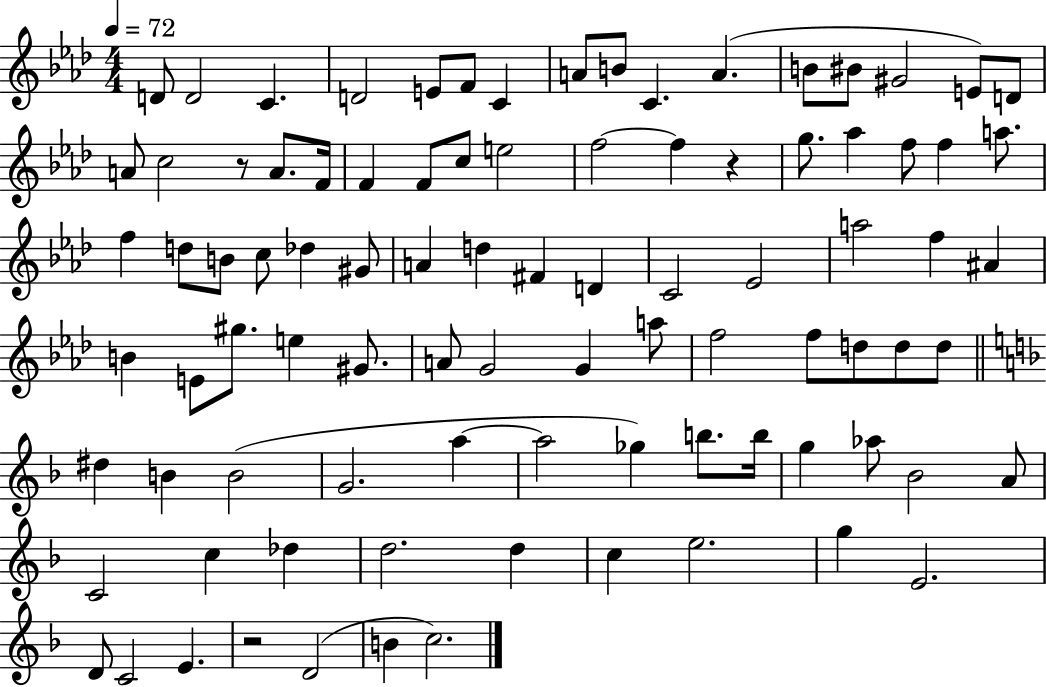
X:1
T:
M:4/4
L:1/8
Q:1/4=72
K:Ab
=D =D4 C3 | =D4 =E F C2 | =A =B C3 (=A3 | =B ^B ^G4 =E) =D |
=A c4 z =A3/2 F/2 | F2 F c =e4 | f4- f2 z2 | g3/2 a2 f f2 =a3/2 |
f2 =d =B c _d2 ^G | =A2 =d2 ^F2 =D2 | C4 E4 | =a4 f2 ^A2 |
=B2 =E ^g3/2 =e2 ^G3/2 | =A G4 G2 =a | f4 f =d =d =d ||
K:F
^d2 =B2 (=B4 | G6 a2- | a4 _g2) =b3/2 =b/2 | g2 _a B4 =A |
C4 c2 _d2 | d6 d2 | c2 e6 | g2 E6 |
D C4 E3 | z4 (D4 | =B2 c6) |]